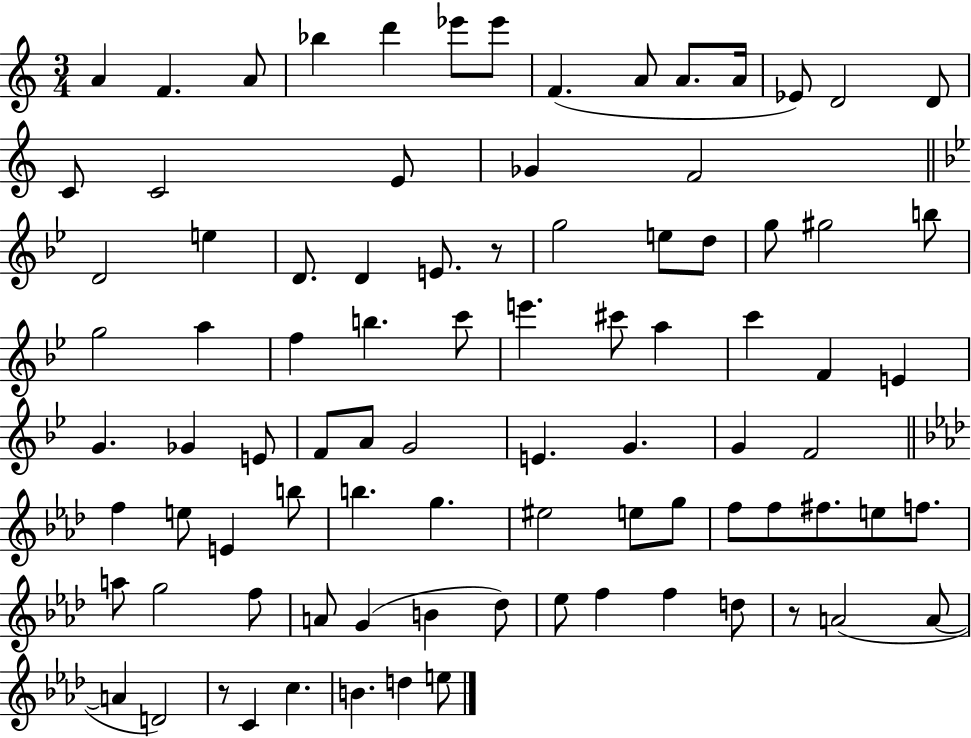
A4/q F4/q. A4/e Bb5/q D6/q Eb6/e Eb6/e F4/q. A4/e A4/e. A4/s Eb4/e D4/h D4/e C4/e C4/h E4/e Gb4/q F4/h D4/h E5/q D4/e. D4/q E4/e. R/e G5/h E5/e D5/e G5/e G#5/h B5/e G5/h A5/q F5/q B5/q. C6/e E6/q. C#6/e A5/q C6/q F4/q E4/q G4/q. Gb4/q E4/e F4/e A4/e G4/h E4/q. G4/q. G4/q F4/h F5/q E5/e E4/q B5/e B5/q. G5/q. E#5/h E5/e G5/e F5/e F5/e F#5/e. E5/e F5/e. A5/e G5/h F5/e A4/e G4/q B4/q Db5/e Eb5/e F5/q F5/q D5/e R/e A4/h A4/e A4/q D4/h R/e C4/q C5/q. B4/q. D5/q E5/e